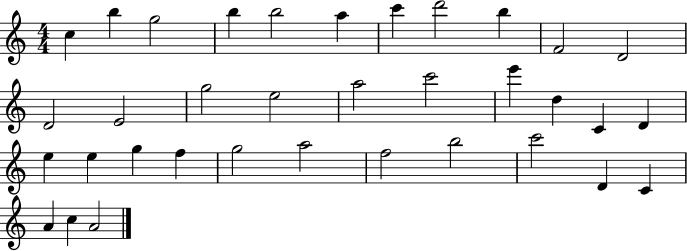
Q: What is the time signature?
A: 4/4